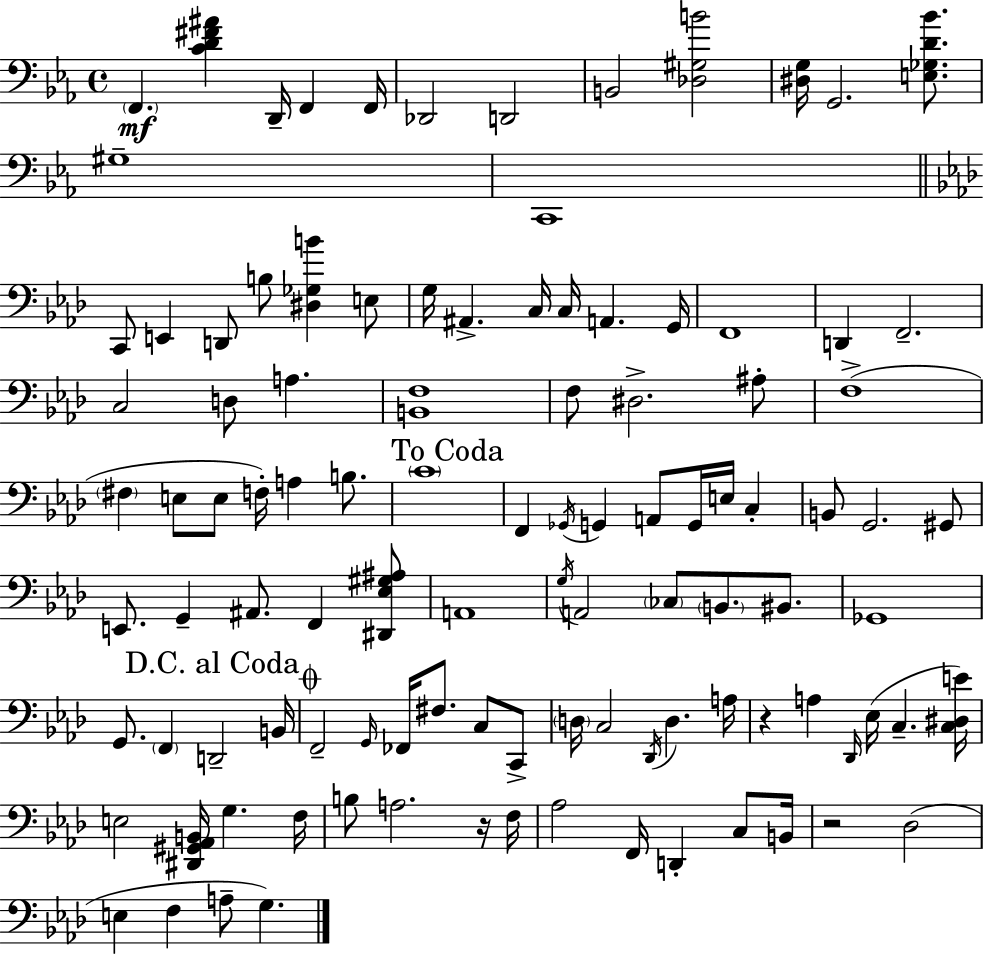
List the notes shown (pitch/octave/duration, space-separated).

F2/q. [C4,D4,F#4,A#4]/q D2/s F2/q F2/s Db2/h D2/h B2/h [Db3,G#3,B4]/h [D#3,G3]/s G2/h. [E3,Gb3,D4,Bb4]/e. G#3/w C2/w C2/e E2/q D2/e B3/e [D#3,Gb3,B4]/q E3/e G3/s A#2/q. C3/s C3/s A2/q. G2/s F2/w D2/q F2/h. C3/h D3/e A3/q. [B2,F3]/w F3/e D#3/h. A#3/e F3/w F#3/q E3/e E3/e F3/s A3/q B3/e. C4/w F2/q {Gb2/s} G2/q A2/e G2/s E3/s C3/q B2/e G2/h. G#2/e E2/e. G2/q A#2/e. F2/q [D#2,Eb3,G#3,A#3]/e A2/w {G3/s} A2/h Cb3/e B2/e. B#2/e. Gb2/w G2/e. F2/q D2/h B2/s F2/h {G2/s} Fb2/s F#3/e. C3/e C2/e D3/s C3/h {Db2/s} D3/q. A3/s R/q A3/q {Db2/s} Eb3/s C3/q. [C3,D#3,E4]/s E3/h [D#2,G#2,Ab2,B2]/s G3/q. F3/s B3/e A3/h. R/s F3/s Ab3/h F2/s D2/q C3/e B2/s R/h Db3/h E3/q F3/q A3/e G3/q.